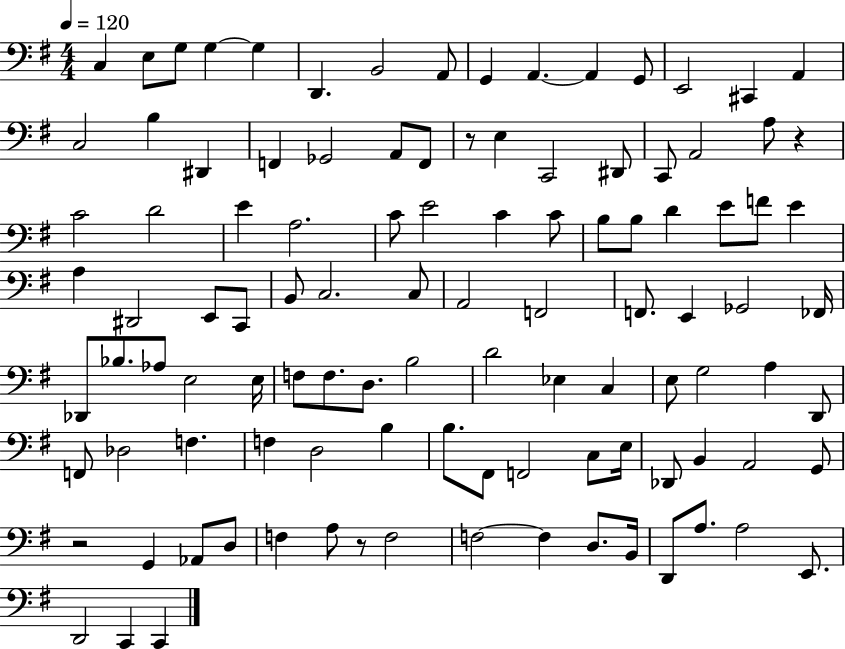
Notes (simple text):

C3/q E3/e G3/e G3/q G3/q D2/q. B2/h A2/e G2/q A2/q. A2/q G2/e E2/h C#2/q A2/q C3/h B3/q D#2/q F2/q Gb2/h A2/e F2/e R/e E3/q C2/h D#2/e C2/e A2/h A3/e R/q C4/h D4/h E4/q A3/h. C4/e E4/h C4/q C4/e B3/e B3/e D4/q E4/e F4/e E4/q A3/q D#2/h E2/e C2/e B2/e C3/h. C3/e A2/h F2/h F2/e. E2/q Gb2/h Fb2/s Db2/e Bb3/e. Ab3/e E3/h E3/s F3/e F3/e. D3/e. B3/h D4/h Eb3/q C3/q E3/e G3/h A3/q D2/e F2/e Db3/h F3/q. F3/q D3/h B3/q B3/e. F#2/e F2/h C3/e E3/s Db2/e B2/q A2/h G2/e R/h G2/q Ab2/e D3/e F3/q A3/e R/e F3/h F3/h F3/q D3/e. B2/s D2/e A3/e. A3/h E2/e. D2/h C2/q C2/q